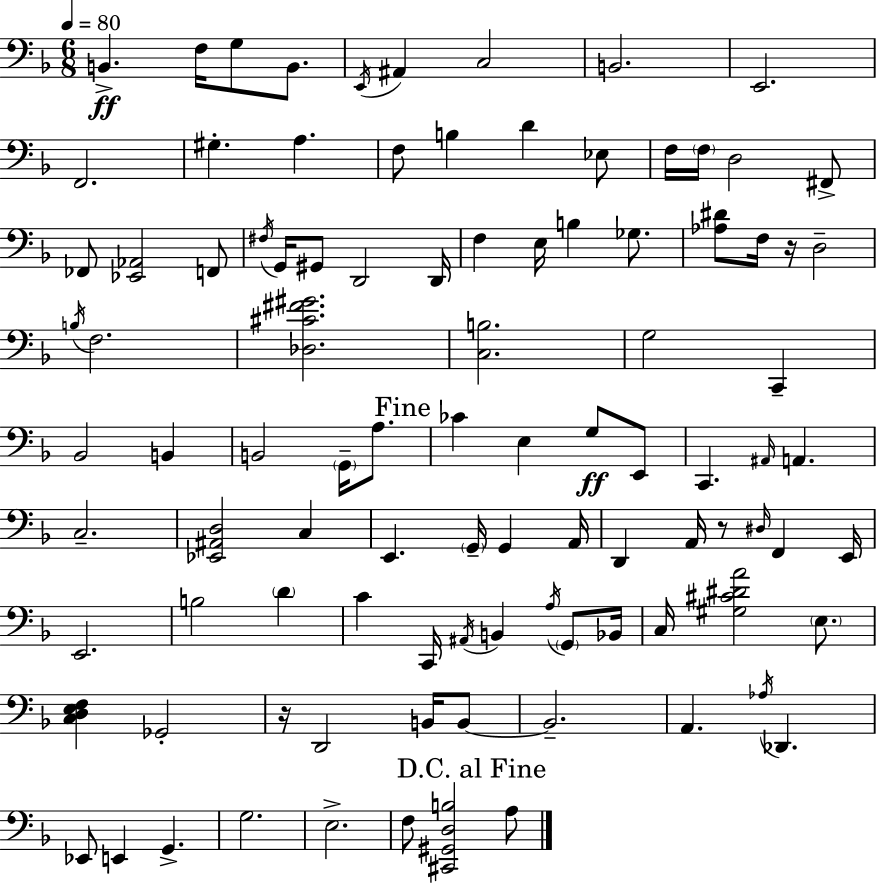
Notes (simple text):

B2/q. F3/s G3/e B2/e. {E2/s} A#2/q C3/h B2/h. E2/h. F2/h. G#3/q. A3/q. F3/e B3/q D4/q Eb3/e F3/s F3/s D3/h F#2/e Fb2/e [Eb2,Ab2]/h F2/e {F#3/s} G2/s G#2/e D2/h D2/s F3/q E3/s B3/q Gb3/e. [Ab3,D#4]/e F3/s R/s D3/h {B3/s} F3/h. [Db3,C#4,F#4,G#4]/h. [C3,B3]/h. G3/h C2/q Bb2/h B2/q B2/h G2/s A3/e. Cb4/q E3/q G3/e E2/e C2/q. {A#2/s} A2/q. C3/h. [Eb2,A#2,D3]/h C3/q E2/q. G2/s G2/q A2/s D2/q A2/s R/e {D#3/s} F2/q E2/s E2/h. B3/h D4/q C4/q C2/s {A#2/s} B2/q {A3/s} G2/e Bb2/s C3/s [G#3,C#4,D#4,A4]/h E3/e. [C3,D3,E3,F3]/q Gb2/h R/s D2/h B2/s B2/e B2/h. A2/q. {Ab3/s} Db2/q. Eb2/e E2/q G2/q. G3/h. E3/h. F3/e [C#2,G#2,D3,B3]/h A3/e